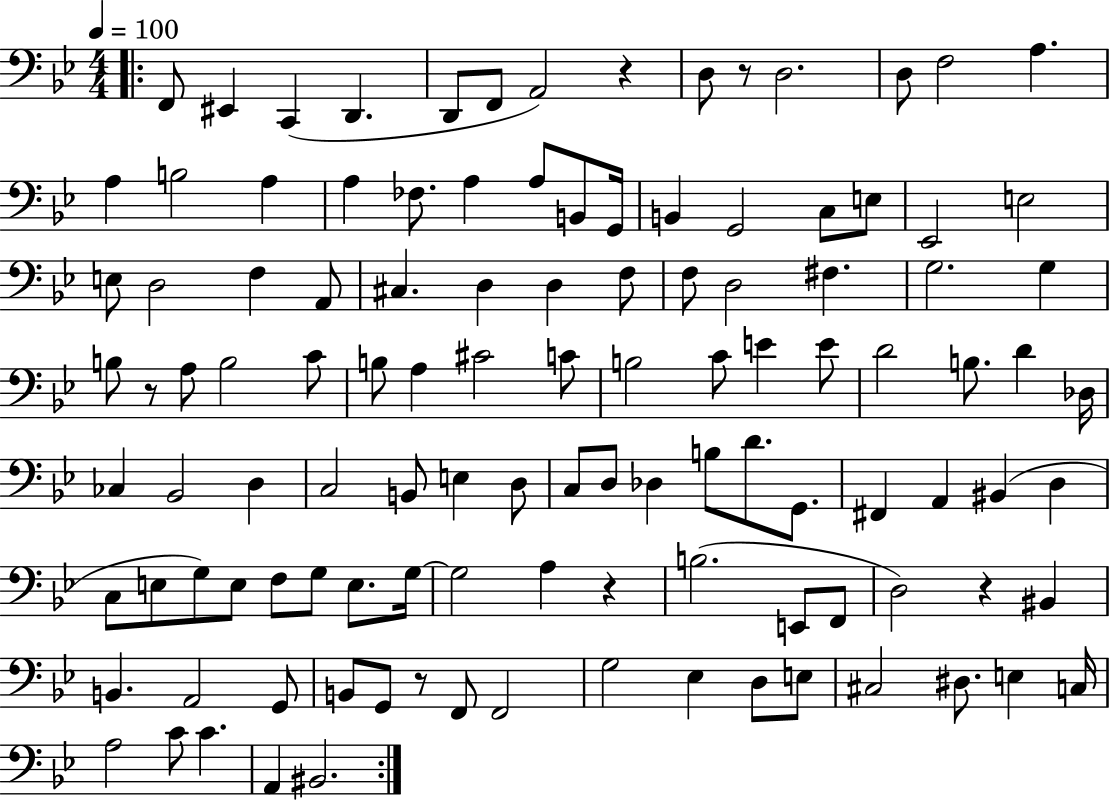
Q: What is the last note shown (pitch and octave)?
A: B#2